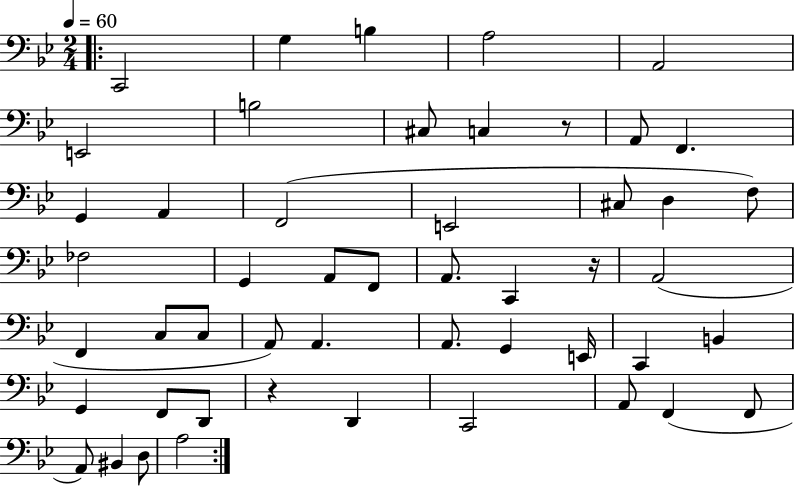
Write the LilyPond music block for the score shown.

{
  \clef bass
  \numericTimeSignature
  \time 2/4
  \key bes \major
  \tempo 4 = 60
  \repeat volta 2 { \bar ".|:" c,2 | g4 b4 | a2 | a,2 | \break e,2 | b2 | cis8 c4 r8 | a,8 f,4. | \break g,4 a,4 | f,2( | e,2 | cis8 d4 f8) | \break fes2 | g,4 a,8 f,8 | a,8. c,4 r16 | a,2( | \break f,4 c8 c8 | a,8) a,4. | a,8. g,4 e,16 | c,4 b,4 | \break g,4 f,8 d,8 | r4 d,4 | c,2 | a,8 f,4( f,8 | \break a,8) bis,4 d8 | a2 | }
}